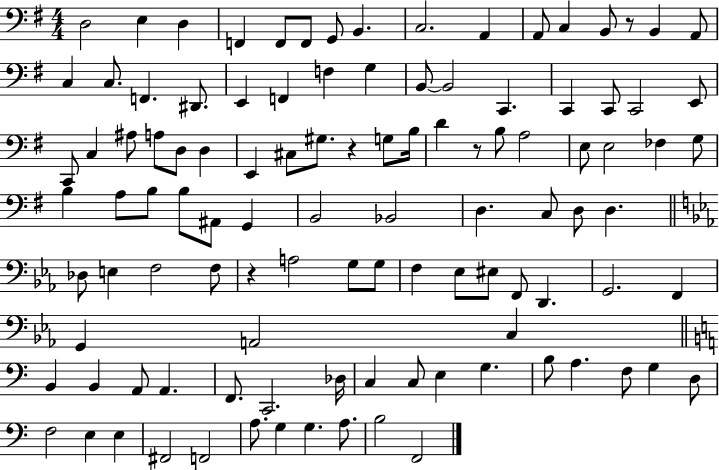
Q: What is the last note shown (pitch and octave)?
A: F2